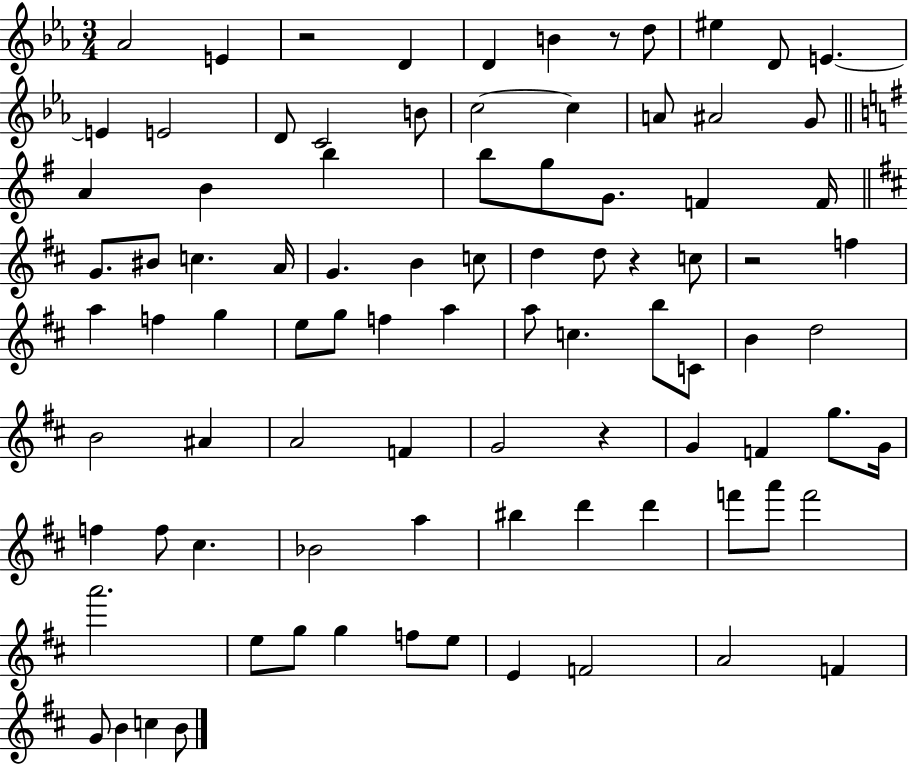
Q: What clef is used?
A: treble